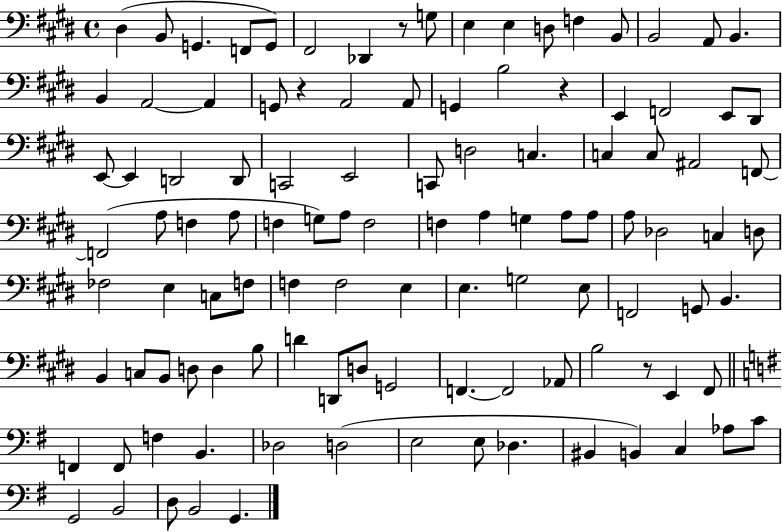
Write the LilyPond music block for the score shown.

{
  \clef bass
  \time 4/4
  \defaultTimeSignature
  \key e \major
  dis4( b,8 g,4. f,8 g,8) | fis,2 des,4 r8 g8 | e4 e4 d8 f4 b,8 | b,2 a,8 b,4. | \break b,4 a,2~ a,4 | g,8 r4 a,2 a,8 | g,4 b2 r4 | e,4 f,2 e,8 dis,8 | \break e,8~ e,4 d,2 d,8 | c,2 e,2 | c,8 d2 c4. | c4 c8 ais,2 f,8~ | \break f,2( a8 f4 a8 | f4 g8) a8 f2 | f4 a4 g4 a8 a8 | a8 des2 c4 d8 | \break fes2 e4 c8 f8 | f4 f2 e4 | e4. g2 e8 | f,2 g,8 b,4. | \break b,4 c8 b,8 d8 d4 b8 | d'4 d,8 d8 g,2 | f,4.~ f,2 aes,8 | b2 r8 e,4 fis,8 | \break \bar "||" \break \key g \major f,4 f,8 f4 b,4. | des2 d2( | e2 e8 des4. | bis,4 b,4) c4 aes8 c'8 | \break g,2 b,2 | d8 b,2 g,4. | \bar "|."
}